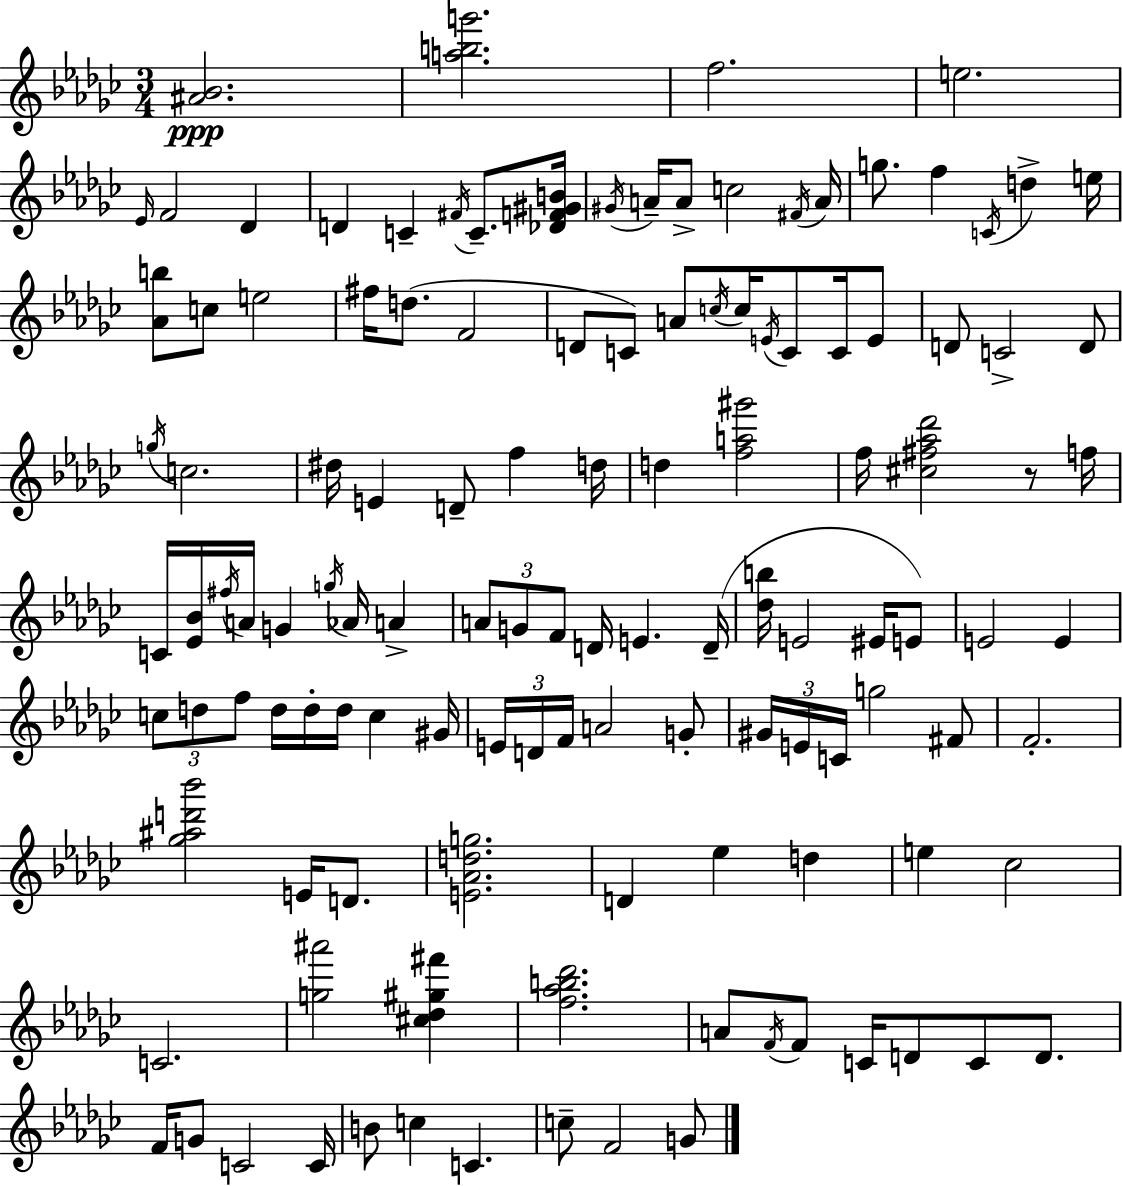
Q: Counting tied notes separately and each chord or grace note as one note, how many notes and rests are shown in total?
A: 123